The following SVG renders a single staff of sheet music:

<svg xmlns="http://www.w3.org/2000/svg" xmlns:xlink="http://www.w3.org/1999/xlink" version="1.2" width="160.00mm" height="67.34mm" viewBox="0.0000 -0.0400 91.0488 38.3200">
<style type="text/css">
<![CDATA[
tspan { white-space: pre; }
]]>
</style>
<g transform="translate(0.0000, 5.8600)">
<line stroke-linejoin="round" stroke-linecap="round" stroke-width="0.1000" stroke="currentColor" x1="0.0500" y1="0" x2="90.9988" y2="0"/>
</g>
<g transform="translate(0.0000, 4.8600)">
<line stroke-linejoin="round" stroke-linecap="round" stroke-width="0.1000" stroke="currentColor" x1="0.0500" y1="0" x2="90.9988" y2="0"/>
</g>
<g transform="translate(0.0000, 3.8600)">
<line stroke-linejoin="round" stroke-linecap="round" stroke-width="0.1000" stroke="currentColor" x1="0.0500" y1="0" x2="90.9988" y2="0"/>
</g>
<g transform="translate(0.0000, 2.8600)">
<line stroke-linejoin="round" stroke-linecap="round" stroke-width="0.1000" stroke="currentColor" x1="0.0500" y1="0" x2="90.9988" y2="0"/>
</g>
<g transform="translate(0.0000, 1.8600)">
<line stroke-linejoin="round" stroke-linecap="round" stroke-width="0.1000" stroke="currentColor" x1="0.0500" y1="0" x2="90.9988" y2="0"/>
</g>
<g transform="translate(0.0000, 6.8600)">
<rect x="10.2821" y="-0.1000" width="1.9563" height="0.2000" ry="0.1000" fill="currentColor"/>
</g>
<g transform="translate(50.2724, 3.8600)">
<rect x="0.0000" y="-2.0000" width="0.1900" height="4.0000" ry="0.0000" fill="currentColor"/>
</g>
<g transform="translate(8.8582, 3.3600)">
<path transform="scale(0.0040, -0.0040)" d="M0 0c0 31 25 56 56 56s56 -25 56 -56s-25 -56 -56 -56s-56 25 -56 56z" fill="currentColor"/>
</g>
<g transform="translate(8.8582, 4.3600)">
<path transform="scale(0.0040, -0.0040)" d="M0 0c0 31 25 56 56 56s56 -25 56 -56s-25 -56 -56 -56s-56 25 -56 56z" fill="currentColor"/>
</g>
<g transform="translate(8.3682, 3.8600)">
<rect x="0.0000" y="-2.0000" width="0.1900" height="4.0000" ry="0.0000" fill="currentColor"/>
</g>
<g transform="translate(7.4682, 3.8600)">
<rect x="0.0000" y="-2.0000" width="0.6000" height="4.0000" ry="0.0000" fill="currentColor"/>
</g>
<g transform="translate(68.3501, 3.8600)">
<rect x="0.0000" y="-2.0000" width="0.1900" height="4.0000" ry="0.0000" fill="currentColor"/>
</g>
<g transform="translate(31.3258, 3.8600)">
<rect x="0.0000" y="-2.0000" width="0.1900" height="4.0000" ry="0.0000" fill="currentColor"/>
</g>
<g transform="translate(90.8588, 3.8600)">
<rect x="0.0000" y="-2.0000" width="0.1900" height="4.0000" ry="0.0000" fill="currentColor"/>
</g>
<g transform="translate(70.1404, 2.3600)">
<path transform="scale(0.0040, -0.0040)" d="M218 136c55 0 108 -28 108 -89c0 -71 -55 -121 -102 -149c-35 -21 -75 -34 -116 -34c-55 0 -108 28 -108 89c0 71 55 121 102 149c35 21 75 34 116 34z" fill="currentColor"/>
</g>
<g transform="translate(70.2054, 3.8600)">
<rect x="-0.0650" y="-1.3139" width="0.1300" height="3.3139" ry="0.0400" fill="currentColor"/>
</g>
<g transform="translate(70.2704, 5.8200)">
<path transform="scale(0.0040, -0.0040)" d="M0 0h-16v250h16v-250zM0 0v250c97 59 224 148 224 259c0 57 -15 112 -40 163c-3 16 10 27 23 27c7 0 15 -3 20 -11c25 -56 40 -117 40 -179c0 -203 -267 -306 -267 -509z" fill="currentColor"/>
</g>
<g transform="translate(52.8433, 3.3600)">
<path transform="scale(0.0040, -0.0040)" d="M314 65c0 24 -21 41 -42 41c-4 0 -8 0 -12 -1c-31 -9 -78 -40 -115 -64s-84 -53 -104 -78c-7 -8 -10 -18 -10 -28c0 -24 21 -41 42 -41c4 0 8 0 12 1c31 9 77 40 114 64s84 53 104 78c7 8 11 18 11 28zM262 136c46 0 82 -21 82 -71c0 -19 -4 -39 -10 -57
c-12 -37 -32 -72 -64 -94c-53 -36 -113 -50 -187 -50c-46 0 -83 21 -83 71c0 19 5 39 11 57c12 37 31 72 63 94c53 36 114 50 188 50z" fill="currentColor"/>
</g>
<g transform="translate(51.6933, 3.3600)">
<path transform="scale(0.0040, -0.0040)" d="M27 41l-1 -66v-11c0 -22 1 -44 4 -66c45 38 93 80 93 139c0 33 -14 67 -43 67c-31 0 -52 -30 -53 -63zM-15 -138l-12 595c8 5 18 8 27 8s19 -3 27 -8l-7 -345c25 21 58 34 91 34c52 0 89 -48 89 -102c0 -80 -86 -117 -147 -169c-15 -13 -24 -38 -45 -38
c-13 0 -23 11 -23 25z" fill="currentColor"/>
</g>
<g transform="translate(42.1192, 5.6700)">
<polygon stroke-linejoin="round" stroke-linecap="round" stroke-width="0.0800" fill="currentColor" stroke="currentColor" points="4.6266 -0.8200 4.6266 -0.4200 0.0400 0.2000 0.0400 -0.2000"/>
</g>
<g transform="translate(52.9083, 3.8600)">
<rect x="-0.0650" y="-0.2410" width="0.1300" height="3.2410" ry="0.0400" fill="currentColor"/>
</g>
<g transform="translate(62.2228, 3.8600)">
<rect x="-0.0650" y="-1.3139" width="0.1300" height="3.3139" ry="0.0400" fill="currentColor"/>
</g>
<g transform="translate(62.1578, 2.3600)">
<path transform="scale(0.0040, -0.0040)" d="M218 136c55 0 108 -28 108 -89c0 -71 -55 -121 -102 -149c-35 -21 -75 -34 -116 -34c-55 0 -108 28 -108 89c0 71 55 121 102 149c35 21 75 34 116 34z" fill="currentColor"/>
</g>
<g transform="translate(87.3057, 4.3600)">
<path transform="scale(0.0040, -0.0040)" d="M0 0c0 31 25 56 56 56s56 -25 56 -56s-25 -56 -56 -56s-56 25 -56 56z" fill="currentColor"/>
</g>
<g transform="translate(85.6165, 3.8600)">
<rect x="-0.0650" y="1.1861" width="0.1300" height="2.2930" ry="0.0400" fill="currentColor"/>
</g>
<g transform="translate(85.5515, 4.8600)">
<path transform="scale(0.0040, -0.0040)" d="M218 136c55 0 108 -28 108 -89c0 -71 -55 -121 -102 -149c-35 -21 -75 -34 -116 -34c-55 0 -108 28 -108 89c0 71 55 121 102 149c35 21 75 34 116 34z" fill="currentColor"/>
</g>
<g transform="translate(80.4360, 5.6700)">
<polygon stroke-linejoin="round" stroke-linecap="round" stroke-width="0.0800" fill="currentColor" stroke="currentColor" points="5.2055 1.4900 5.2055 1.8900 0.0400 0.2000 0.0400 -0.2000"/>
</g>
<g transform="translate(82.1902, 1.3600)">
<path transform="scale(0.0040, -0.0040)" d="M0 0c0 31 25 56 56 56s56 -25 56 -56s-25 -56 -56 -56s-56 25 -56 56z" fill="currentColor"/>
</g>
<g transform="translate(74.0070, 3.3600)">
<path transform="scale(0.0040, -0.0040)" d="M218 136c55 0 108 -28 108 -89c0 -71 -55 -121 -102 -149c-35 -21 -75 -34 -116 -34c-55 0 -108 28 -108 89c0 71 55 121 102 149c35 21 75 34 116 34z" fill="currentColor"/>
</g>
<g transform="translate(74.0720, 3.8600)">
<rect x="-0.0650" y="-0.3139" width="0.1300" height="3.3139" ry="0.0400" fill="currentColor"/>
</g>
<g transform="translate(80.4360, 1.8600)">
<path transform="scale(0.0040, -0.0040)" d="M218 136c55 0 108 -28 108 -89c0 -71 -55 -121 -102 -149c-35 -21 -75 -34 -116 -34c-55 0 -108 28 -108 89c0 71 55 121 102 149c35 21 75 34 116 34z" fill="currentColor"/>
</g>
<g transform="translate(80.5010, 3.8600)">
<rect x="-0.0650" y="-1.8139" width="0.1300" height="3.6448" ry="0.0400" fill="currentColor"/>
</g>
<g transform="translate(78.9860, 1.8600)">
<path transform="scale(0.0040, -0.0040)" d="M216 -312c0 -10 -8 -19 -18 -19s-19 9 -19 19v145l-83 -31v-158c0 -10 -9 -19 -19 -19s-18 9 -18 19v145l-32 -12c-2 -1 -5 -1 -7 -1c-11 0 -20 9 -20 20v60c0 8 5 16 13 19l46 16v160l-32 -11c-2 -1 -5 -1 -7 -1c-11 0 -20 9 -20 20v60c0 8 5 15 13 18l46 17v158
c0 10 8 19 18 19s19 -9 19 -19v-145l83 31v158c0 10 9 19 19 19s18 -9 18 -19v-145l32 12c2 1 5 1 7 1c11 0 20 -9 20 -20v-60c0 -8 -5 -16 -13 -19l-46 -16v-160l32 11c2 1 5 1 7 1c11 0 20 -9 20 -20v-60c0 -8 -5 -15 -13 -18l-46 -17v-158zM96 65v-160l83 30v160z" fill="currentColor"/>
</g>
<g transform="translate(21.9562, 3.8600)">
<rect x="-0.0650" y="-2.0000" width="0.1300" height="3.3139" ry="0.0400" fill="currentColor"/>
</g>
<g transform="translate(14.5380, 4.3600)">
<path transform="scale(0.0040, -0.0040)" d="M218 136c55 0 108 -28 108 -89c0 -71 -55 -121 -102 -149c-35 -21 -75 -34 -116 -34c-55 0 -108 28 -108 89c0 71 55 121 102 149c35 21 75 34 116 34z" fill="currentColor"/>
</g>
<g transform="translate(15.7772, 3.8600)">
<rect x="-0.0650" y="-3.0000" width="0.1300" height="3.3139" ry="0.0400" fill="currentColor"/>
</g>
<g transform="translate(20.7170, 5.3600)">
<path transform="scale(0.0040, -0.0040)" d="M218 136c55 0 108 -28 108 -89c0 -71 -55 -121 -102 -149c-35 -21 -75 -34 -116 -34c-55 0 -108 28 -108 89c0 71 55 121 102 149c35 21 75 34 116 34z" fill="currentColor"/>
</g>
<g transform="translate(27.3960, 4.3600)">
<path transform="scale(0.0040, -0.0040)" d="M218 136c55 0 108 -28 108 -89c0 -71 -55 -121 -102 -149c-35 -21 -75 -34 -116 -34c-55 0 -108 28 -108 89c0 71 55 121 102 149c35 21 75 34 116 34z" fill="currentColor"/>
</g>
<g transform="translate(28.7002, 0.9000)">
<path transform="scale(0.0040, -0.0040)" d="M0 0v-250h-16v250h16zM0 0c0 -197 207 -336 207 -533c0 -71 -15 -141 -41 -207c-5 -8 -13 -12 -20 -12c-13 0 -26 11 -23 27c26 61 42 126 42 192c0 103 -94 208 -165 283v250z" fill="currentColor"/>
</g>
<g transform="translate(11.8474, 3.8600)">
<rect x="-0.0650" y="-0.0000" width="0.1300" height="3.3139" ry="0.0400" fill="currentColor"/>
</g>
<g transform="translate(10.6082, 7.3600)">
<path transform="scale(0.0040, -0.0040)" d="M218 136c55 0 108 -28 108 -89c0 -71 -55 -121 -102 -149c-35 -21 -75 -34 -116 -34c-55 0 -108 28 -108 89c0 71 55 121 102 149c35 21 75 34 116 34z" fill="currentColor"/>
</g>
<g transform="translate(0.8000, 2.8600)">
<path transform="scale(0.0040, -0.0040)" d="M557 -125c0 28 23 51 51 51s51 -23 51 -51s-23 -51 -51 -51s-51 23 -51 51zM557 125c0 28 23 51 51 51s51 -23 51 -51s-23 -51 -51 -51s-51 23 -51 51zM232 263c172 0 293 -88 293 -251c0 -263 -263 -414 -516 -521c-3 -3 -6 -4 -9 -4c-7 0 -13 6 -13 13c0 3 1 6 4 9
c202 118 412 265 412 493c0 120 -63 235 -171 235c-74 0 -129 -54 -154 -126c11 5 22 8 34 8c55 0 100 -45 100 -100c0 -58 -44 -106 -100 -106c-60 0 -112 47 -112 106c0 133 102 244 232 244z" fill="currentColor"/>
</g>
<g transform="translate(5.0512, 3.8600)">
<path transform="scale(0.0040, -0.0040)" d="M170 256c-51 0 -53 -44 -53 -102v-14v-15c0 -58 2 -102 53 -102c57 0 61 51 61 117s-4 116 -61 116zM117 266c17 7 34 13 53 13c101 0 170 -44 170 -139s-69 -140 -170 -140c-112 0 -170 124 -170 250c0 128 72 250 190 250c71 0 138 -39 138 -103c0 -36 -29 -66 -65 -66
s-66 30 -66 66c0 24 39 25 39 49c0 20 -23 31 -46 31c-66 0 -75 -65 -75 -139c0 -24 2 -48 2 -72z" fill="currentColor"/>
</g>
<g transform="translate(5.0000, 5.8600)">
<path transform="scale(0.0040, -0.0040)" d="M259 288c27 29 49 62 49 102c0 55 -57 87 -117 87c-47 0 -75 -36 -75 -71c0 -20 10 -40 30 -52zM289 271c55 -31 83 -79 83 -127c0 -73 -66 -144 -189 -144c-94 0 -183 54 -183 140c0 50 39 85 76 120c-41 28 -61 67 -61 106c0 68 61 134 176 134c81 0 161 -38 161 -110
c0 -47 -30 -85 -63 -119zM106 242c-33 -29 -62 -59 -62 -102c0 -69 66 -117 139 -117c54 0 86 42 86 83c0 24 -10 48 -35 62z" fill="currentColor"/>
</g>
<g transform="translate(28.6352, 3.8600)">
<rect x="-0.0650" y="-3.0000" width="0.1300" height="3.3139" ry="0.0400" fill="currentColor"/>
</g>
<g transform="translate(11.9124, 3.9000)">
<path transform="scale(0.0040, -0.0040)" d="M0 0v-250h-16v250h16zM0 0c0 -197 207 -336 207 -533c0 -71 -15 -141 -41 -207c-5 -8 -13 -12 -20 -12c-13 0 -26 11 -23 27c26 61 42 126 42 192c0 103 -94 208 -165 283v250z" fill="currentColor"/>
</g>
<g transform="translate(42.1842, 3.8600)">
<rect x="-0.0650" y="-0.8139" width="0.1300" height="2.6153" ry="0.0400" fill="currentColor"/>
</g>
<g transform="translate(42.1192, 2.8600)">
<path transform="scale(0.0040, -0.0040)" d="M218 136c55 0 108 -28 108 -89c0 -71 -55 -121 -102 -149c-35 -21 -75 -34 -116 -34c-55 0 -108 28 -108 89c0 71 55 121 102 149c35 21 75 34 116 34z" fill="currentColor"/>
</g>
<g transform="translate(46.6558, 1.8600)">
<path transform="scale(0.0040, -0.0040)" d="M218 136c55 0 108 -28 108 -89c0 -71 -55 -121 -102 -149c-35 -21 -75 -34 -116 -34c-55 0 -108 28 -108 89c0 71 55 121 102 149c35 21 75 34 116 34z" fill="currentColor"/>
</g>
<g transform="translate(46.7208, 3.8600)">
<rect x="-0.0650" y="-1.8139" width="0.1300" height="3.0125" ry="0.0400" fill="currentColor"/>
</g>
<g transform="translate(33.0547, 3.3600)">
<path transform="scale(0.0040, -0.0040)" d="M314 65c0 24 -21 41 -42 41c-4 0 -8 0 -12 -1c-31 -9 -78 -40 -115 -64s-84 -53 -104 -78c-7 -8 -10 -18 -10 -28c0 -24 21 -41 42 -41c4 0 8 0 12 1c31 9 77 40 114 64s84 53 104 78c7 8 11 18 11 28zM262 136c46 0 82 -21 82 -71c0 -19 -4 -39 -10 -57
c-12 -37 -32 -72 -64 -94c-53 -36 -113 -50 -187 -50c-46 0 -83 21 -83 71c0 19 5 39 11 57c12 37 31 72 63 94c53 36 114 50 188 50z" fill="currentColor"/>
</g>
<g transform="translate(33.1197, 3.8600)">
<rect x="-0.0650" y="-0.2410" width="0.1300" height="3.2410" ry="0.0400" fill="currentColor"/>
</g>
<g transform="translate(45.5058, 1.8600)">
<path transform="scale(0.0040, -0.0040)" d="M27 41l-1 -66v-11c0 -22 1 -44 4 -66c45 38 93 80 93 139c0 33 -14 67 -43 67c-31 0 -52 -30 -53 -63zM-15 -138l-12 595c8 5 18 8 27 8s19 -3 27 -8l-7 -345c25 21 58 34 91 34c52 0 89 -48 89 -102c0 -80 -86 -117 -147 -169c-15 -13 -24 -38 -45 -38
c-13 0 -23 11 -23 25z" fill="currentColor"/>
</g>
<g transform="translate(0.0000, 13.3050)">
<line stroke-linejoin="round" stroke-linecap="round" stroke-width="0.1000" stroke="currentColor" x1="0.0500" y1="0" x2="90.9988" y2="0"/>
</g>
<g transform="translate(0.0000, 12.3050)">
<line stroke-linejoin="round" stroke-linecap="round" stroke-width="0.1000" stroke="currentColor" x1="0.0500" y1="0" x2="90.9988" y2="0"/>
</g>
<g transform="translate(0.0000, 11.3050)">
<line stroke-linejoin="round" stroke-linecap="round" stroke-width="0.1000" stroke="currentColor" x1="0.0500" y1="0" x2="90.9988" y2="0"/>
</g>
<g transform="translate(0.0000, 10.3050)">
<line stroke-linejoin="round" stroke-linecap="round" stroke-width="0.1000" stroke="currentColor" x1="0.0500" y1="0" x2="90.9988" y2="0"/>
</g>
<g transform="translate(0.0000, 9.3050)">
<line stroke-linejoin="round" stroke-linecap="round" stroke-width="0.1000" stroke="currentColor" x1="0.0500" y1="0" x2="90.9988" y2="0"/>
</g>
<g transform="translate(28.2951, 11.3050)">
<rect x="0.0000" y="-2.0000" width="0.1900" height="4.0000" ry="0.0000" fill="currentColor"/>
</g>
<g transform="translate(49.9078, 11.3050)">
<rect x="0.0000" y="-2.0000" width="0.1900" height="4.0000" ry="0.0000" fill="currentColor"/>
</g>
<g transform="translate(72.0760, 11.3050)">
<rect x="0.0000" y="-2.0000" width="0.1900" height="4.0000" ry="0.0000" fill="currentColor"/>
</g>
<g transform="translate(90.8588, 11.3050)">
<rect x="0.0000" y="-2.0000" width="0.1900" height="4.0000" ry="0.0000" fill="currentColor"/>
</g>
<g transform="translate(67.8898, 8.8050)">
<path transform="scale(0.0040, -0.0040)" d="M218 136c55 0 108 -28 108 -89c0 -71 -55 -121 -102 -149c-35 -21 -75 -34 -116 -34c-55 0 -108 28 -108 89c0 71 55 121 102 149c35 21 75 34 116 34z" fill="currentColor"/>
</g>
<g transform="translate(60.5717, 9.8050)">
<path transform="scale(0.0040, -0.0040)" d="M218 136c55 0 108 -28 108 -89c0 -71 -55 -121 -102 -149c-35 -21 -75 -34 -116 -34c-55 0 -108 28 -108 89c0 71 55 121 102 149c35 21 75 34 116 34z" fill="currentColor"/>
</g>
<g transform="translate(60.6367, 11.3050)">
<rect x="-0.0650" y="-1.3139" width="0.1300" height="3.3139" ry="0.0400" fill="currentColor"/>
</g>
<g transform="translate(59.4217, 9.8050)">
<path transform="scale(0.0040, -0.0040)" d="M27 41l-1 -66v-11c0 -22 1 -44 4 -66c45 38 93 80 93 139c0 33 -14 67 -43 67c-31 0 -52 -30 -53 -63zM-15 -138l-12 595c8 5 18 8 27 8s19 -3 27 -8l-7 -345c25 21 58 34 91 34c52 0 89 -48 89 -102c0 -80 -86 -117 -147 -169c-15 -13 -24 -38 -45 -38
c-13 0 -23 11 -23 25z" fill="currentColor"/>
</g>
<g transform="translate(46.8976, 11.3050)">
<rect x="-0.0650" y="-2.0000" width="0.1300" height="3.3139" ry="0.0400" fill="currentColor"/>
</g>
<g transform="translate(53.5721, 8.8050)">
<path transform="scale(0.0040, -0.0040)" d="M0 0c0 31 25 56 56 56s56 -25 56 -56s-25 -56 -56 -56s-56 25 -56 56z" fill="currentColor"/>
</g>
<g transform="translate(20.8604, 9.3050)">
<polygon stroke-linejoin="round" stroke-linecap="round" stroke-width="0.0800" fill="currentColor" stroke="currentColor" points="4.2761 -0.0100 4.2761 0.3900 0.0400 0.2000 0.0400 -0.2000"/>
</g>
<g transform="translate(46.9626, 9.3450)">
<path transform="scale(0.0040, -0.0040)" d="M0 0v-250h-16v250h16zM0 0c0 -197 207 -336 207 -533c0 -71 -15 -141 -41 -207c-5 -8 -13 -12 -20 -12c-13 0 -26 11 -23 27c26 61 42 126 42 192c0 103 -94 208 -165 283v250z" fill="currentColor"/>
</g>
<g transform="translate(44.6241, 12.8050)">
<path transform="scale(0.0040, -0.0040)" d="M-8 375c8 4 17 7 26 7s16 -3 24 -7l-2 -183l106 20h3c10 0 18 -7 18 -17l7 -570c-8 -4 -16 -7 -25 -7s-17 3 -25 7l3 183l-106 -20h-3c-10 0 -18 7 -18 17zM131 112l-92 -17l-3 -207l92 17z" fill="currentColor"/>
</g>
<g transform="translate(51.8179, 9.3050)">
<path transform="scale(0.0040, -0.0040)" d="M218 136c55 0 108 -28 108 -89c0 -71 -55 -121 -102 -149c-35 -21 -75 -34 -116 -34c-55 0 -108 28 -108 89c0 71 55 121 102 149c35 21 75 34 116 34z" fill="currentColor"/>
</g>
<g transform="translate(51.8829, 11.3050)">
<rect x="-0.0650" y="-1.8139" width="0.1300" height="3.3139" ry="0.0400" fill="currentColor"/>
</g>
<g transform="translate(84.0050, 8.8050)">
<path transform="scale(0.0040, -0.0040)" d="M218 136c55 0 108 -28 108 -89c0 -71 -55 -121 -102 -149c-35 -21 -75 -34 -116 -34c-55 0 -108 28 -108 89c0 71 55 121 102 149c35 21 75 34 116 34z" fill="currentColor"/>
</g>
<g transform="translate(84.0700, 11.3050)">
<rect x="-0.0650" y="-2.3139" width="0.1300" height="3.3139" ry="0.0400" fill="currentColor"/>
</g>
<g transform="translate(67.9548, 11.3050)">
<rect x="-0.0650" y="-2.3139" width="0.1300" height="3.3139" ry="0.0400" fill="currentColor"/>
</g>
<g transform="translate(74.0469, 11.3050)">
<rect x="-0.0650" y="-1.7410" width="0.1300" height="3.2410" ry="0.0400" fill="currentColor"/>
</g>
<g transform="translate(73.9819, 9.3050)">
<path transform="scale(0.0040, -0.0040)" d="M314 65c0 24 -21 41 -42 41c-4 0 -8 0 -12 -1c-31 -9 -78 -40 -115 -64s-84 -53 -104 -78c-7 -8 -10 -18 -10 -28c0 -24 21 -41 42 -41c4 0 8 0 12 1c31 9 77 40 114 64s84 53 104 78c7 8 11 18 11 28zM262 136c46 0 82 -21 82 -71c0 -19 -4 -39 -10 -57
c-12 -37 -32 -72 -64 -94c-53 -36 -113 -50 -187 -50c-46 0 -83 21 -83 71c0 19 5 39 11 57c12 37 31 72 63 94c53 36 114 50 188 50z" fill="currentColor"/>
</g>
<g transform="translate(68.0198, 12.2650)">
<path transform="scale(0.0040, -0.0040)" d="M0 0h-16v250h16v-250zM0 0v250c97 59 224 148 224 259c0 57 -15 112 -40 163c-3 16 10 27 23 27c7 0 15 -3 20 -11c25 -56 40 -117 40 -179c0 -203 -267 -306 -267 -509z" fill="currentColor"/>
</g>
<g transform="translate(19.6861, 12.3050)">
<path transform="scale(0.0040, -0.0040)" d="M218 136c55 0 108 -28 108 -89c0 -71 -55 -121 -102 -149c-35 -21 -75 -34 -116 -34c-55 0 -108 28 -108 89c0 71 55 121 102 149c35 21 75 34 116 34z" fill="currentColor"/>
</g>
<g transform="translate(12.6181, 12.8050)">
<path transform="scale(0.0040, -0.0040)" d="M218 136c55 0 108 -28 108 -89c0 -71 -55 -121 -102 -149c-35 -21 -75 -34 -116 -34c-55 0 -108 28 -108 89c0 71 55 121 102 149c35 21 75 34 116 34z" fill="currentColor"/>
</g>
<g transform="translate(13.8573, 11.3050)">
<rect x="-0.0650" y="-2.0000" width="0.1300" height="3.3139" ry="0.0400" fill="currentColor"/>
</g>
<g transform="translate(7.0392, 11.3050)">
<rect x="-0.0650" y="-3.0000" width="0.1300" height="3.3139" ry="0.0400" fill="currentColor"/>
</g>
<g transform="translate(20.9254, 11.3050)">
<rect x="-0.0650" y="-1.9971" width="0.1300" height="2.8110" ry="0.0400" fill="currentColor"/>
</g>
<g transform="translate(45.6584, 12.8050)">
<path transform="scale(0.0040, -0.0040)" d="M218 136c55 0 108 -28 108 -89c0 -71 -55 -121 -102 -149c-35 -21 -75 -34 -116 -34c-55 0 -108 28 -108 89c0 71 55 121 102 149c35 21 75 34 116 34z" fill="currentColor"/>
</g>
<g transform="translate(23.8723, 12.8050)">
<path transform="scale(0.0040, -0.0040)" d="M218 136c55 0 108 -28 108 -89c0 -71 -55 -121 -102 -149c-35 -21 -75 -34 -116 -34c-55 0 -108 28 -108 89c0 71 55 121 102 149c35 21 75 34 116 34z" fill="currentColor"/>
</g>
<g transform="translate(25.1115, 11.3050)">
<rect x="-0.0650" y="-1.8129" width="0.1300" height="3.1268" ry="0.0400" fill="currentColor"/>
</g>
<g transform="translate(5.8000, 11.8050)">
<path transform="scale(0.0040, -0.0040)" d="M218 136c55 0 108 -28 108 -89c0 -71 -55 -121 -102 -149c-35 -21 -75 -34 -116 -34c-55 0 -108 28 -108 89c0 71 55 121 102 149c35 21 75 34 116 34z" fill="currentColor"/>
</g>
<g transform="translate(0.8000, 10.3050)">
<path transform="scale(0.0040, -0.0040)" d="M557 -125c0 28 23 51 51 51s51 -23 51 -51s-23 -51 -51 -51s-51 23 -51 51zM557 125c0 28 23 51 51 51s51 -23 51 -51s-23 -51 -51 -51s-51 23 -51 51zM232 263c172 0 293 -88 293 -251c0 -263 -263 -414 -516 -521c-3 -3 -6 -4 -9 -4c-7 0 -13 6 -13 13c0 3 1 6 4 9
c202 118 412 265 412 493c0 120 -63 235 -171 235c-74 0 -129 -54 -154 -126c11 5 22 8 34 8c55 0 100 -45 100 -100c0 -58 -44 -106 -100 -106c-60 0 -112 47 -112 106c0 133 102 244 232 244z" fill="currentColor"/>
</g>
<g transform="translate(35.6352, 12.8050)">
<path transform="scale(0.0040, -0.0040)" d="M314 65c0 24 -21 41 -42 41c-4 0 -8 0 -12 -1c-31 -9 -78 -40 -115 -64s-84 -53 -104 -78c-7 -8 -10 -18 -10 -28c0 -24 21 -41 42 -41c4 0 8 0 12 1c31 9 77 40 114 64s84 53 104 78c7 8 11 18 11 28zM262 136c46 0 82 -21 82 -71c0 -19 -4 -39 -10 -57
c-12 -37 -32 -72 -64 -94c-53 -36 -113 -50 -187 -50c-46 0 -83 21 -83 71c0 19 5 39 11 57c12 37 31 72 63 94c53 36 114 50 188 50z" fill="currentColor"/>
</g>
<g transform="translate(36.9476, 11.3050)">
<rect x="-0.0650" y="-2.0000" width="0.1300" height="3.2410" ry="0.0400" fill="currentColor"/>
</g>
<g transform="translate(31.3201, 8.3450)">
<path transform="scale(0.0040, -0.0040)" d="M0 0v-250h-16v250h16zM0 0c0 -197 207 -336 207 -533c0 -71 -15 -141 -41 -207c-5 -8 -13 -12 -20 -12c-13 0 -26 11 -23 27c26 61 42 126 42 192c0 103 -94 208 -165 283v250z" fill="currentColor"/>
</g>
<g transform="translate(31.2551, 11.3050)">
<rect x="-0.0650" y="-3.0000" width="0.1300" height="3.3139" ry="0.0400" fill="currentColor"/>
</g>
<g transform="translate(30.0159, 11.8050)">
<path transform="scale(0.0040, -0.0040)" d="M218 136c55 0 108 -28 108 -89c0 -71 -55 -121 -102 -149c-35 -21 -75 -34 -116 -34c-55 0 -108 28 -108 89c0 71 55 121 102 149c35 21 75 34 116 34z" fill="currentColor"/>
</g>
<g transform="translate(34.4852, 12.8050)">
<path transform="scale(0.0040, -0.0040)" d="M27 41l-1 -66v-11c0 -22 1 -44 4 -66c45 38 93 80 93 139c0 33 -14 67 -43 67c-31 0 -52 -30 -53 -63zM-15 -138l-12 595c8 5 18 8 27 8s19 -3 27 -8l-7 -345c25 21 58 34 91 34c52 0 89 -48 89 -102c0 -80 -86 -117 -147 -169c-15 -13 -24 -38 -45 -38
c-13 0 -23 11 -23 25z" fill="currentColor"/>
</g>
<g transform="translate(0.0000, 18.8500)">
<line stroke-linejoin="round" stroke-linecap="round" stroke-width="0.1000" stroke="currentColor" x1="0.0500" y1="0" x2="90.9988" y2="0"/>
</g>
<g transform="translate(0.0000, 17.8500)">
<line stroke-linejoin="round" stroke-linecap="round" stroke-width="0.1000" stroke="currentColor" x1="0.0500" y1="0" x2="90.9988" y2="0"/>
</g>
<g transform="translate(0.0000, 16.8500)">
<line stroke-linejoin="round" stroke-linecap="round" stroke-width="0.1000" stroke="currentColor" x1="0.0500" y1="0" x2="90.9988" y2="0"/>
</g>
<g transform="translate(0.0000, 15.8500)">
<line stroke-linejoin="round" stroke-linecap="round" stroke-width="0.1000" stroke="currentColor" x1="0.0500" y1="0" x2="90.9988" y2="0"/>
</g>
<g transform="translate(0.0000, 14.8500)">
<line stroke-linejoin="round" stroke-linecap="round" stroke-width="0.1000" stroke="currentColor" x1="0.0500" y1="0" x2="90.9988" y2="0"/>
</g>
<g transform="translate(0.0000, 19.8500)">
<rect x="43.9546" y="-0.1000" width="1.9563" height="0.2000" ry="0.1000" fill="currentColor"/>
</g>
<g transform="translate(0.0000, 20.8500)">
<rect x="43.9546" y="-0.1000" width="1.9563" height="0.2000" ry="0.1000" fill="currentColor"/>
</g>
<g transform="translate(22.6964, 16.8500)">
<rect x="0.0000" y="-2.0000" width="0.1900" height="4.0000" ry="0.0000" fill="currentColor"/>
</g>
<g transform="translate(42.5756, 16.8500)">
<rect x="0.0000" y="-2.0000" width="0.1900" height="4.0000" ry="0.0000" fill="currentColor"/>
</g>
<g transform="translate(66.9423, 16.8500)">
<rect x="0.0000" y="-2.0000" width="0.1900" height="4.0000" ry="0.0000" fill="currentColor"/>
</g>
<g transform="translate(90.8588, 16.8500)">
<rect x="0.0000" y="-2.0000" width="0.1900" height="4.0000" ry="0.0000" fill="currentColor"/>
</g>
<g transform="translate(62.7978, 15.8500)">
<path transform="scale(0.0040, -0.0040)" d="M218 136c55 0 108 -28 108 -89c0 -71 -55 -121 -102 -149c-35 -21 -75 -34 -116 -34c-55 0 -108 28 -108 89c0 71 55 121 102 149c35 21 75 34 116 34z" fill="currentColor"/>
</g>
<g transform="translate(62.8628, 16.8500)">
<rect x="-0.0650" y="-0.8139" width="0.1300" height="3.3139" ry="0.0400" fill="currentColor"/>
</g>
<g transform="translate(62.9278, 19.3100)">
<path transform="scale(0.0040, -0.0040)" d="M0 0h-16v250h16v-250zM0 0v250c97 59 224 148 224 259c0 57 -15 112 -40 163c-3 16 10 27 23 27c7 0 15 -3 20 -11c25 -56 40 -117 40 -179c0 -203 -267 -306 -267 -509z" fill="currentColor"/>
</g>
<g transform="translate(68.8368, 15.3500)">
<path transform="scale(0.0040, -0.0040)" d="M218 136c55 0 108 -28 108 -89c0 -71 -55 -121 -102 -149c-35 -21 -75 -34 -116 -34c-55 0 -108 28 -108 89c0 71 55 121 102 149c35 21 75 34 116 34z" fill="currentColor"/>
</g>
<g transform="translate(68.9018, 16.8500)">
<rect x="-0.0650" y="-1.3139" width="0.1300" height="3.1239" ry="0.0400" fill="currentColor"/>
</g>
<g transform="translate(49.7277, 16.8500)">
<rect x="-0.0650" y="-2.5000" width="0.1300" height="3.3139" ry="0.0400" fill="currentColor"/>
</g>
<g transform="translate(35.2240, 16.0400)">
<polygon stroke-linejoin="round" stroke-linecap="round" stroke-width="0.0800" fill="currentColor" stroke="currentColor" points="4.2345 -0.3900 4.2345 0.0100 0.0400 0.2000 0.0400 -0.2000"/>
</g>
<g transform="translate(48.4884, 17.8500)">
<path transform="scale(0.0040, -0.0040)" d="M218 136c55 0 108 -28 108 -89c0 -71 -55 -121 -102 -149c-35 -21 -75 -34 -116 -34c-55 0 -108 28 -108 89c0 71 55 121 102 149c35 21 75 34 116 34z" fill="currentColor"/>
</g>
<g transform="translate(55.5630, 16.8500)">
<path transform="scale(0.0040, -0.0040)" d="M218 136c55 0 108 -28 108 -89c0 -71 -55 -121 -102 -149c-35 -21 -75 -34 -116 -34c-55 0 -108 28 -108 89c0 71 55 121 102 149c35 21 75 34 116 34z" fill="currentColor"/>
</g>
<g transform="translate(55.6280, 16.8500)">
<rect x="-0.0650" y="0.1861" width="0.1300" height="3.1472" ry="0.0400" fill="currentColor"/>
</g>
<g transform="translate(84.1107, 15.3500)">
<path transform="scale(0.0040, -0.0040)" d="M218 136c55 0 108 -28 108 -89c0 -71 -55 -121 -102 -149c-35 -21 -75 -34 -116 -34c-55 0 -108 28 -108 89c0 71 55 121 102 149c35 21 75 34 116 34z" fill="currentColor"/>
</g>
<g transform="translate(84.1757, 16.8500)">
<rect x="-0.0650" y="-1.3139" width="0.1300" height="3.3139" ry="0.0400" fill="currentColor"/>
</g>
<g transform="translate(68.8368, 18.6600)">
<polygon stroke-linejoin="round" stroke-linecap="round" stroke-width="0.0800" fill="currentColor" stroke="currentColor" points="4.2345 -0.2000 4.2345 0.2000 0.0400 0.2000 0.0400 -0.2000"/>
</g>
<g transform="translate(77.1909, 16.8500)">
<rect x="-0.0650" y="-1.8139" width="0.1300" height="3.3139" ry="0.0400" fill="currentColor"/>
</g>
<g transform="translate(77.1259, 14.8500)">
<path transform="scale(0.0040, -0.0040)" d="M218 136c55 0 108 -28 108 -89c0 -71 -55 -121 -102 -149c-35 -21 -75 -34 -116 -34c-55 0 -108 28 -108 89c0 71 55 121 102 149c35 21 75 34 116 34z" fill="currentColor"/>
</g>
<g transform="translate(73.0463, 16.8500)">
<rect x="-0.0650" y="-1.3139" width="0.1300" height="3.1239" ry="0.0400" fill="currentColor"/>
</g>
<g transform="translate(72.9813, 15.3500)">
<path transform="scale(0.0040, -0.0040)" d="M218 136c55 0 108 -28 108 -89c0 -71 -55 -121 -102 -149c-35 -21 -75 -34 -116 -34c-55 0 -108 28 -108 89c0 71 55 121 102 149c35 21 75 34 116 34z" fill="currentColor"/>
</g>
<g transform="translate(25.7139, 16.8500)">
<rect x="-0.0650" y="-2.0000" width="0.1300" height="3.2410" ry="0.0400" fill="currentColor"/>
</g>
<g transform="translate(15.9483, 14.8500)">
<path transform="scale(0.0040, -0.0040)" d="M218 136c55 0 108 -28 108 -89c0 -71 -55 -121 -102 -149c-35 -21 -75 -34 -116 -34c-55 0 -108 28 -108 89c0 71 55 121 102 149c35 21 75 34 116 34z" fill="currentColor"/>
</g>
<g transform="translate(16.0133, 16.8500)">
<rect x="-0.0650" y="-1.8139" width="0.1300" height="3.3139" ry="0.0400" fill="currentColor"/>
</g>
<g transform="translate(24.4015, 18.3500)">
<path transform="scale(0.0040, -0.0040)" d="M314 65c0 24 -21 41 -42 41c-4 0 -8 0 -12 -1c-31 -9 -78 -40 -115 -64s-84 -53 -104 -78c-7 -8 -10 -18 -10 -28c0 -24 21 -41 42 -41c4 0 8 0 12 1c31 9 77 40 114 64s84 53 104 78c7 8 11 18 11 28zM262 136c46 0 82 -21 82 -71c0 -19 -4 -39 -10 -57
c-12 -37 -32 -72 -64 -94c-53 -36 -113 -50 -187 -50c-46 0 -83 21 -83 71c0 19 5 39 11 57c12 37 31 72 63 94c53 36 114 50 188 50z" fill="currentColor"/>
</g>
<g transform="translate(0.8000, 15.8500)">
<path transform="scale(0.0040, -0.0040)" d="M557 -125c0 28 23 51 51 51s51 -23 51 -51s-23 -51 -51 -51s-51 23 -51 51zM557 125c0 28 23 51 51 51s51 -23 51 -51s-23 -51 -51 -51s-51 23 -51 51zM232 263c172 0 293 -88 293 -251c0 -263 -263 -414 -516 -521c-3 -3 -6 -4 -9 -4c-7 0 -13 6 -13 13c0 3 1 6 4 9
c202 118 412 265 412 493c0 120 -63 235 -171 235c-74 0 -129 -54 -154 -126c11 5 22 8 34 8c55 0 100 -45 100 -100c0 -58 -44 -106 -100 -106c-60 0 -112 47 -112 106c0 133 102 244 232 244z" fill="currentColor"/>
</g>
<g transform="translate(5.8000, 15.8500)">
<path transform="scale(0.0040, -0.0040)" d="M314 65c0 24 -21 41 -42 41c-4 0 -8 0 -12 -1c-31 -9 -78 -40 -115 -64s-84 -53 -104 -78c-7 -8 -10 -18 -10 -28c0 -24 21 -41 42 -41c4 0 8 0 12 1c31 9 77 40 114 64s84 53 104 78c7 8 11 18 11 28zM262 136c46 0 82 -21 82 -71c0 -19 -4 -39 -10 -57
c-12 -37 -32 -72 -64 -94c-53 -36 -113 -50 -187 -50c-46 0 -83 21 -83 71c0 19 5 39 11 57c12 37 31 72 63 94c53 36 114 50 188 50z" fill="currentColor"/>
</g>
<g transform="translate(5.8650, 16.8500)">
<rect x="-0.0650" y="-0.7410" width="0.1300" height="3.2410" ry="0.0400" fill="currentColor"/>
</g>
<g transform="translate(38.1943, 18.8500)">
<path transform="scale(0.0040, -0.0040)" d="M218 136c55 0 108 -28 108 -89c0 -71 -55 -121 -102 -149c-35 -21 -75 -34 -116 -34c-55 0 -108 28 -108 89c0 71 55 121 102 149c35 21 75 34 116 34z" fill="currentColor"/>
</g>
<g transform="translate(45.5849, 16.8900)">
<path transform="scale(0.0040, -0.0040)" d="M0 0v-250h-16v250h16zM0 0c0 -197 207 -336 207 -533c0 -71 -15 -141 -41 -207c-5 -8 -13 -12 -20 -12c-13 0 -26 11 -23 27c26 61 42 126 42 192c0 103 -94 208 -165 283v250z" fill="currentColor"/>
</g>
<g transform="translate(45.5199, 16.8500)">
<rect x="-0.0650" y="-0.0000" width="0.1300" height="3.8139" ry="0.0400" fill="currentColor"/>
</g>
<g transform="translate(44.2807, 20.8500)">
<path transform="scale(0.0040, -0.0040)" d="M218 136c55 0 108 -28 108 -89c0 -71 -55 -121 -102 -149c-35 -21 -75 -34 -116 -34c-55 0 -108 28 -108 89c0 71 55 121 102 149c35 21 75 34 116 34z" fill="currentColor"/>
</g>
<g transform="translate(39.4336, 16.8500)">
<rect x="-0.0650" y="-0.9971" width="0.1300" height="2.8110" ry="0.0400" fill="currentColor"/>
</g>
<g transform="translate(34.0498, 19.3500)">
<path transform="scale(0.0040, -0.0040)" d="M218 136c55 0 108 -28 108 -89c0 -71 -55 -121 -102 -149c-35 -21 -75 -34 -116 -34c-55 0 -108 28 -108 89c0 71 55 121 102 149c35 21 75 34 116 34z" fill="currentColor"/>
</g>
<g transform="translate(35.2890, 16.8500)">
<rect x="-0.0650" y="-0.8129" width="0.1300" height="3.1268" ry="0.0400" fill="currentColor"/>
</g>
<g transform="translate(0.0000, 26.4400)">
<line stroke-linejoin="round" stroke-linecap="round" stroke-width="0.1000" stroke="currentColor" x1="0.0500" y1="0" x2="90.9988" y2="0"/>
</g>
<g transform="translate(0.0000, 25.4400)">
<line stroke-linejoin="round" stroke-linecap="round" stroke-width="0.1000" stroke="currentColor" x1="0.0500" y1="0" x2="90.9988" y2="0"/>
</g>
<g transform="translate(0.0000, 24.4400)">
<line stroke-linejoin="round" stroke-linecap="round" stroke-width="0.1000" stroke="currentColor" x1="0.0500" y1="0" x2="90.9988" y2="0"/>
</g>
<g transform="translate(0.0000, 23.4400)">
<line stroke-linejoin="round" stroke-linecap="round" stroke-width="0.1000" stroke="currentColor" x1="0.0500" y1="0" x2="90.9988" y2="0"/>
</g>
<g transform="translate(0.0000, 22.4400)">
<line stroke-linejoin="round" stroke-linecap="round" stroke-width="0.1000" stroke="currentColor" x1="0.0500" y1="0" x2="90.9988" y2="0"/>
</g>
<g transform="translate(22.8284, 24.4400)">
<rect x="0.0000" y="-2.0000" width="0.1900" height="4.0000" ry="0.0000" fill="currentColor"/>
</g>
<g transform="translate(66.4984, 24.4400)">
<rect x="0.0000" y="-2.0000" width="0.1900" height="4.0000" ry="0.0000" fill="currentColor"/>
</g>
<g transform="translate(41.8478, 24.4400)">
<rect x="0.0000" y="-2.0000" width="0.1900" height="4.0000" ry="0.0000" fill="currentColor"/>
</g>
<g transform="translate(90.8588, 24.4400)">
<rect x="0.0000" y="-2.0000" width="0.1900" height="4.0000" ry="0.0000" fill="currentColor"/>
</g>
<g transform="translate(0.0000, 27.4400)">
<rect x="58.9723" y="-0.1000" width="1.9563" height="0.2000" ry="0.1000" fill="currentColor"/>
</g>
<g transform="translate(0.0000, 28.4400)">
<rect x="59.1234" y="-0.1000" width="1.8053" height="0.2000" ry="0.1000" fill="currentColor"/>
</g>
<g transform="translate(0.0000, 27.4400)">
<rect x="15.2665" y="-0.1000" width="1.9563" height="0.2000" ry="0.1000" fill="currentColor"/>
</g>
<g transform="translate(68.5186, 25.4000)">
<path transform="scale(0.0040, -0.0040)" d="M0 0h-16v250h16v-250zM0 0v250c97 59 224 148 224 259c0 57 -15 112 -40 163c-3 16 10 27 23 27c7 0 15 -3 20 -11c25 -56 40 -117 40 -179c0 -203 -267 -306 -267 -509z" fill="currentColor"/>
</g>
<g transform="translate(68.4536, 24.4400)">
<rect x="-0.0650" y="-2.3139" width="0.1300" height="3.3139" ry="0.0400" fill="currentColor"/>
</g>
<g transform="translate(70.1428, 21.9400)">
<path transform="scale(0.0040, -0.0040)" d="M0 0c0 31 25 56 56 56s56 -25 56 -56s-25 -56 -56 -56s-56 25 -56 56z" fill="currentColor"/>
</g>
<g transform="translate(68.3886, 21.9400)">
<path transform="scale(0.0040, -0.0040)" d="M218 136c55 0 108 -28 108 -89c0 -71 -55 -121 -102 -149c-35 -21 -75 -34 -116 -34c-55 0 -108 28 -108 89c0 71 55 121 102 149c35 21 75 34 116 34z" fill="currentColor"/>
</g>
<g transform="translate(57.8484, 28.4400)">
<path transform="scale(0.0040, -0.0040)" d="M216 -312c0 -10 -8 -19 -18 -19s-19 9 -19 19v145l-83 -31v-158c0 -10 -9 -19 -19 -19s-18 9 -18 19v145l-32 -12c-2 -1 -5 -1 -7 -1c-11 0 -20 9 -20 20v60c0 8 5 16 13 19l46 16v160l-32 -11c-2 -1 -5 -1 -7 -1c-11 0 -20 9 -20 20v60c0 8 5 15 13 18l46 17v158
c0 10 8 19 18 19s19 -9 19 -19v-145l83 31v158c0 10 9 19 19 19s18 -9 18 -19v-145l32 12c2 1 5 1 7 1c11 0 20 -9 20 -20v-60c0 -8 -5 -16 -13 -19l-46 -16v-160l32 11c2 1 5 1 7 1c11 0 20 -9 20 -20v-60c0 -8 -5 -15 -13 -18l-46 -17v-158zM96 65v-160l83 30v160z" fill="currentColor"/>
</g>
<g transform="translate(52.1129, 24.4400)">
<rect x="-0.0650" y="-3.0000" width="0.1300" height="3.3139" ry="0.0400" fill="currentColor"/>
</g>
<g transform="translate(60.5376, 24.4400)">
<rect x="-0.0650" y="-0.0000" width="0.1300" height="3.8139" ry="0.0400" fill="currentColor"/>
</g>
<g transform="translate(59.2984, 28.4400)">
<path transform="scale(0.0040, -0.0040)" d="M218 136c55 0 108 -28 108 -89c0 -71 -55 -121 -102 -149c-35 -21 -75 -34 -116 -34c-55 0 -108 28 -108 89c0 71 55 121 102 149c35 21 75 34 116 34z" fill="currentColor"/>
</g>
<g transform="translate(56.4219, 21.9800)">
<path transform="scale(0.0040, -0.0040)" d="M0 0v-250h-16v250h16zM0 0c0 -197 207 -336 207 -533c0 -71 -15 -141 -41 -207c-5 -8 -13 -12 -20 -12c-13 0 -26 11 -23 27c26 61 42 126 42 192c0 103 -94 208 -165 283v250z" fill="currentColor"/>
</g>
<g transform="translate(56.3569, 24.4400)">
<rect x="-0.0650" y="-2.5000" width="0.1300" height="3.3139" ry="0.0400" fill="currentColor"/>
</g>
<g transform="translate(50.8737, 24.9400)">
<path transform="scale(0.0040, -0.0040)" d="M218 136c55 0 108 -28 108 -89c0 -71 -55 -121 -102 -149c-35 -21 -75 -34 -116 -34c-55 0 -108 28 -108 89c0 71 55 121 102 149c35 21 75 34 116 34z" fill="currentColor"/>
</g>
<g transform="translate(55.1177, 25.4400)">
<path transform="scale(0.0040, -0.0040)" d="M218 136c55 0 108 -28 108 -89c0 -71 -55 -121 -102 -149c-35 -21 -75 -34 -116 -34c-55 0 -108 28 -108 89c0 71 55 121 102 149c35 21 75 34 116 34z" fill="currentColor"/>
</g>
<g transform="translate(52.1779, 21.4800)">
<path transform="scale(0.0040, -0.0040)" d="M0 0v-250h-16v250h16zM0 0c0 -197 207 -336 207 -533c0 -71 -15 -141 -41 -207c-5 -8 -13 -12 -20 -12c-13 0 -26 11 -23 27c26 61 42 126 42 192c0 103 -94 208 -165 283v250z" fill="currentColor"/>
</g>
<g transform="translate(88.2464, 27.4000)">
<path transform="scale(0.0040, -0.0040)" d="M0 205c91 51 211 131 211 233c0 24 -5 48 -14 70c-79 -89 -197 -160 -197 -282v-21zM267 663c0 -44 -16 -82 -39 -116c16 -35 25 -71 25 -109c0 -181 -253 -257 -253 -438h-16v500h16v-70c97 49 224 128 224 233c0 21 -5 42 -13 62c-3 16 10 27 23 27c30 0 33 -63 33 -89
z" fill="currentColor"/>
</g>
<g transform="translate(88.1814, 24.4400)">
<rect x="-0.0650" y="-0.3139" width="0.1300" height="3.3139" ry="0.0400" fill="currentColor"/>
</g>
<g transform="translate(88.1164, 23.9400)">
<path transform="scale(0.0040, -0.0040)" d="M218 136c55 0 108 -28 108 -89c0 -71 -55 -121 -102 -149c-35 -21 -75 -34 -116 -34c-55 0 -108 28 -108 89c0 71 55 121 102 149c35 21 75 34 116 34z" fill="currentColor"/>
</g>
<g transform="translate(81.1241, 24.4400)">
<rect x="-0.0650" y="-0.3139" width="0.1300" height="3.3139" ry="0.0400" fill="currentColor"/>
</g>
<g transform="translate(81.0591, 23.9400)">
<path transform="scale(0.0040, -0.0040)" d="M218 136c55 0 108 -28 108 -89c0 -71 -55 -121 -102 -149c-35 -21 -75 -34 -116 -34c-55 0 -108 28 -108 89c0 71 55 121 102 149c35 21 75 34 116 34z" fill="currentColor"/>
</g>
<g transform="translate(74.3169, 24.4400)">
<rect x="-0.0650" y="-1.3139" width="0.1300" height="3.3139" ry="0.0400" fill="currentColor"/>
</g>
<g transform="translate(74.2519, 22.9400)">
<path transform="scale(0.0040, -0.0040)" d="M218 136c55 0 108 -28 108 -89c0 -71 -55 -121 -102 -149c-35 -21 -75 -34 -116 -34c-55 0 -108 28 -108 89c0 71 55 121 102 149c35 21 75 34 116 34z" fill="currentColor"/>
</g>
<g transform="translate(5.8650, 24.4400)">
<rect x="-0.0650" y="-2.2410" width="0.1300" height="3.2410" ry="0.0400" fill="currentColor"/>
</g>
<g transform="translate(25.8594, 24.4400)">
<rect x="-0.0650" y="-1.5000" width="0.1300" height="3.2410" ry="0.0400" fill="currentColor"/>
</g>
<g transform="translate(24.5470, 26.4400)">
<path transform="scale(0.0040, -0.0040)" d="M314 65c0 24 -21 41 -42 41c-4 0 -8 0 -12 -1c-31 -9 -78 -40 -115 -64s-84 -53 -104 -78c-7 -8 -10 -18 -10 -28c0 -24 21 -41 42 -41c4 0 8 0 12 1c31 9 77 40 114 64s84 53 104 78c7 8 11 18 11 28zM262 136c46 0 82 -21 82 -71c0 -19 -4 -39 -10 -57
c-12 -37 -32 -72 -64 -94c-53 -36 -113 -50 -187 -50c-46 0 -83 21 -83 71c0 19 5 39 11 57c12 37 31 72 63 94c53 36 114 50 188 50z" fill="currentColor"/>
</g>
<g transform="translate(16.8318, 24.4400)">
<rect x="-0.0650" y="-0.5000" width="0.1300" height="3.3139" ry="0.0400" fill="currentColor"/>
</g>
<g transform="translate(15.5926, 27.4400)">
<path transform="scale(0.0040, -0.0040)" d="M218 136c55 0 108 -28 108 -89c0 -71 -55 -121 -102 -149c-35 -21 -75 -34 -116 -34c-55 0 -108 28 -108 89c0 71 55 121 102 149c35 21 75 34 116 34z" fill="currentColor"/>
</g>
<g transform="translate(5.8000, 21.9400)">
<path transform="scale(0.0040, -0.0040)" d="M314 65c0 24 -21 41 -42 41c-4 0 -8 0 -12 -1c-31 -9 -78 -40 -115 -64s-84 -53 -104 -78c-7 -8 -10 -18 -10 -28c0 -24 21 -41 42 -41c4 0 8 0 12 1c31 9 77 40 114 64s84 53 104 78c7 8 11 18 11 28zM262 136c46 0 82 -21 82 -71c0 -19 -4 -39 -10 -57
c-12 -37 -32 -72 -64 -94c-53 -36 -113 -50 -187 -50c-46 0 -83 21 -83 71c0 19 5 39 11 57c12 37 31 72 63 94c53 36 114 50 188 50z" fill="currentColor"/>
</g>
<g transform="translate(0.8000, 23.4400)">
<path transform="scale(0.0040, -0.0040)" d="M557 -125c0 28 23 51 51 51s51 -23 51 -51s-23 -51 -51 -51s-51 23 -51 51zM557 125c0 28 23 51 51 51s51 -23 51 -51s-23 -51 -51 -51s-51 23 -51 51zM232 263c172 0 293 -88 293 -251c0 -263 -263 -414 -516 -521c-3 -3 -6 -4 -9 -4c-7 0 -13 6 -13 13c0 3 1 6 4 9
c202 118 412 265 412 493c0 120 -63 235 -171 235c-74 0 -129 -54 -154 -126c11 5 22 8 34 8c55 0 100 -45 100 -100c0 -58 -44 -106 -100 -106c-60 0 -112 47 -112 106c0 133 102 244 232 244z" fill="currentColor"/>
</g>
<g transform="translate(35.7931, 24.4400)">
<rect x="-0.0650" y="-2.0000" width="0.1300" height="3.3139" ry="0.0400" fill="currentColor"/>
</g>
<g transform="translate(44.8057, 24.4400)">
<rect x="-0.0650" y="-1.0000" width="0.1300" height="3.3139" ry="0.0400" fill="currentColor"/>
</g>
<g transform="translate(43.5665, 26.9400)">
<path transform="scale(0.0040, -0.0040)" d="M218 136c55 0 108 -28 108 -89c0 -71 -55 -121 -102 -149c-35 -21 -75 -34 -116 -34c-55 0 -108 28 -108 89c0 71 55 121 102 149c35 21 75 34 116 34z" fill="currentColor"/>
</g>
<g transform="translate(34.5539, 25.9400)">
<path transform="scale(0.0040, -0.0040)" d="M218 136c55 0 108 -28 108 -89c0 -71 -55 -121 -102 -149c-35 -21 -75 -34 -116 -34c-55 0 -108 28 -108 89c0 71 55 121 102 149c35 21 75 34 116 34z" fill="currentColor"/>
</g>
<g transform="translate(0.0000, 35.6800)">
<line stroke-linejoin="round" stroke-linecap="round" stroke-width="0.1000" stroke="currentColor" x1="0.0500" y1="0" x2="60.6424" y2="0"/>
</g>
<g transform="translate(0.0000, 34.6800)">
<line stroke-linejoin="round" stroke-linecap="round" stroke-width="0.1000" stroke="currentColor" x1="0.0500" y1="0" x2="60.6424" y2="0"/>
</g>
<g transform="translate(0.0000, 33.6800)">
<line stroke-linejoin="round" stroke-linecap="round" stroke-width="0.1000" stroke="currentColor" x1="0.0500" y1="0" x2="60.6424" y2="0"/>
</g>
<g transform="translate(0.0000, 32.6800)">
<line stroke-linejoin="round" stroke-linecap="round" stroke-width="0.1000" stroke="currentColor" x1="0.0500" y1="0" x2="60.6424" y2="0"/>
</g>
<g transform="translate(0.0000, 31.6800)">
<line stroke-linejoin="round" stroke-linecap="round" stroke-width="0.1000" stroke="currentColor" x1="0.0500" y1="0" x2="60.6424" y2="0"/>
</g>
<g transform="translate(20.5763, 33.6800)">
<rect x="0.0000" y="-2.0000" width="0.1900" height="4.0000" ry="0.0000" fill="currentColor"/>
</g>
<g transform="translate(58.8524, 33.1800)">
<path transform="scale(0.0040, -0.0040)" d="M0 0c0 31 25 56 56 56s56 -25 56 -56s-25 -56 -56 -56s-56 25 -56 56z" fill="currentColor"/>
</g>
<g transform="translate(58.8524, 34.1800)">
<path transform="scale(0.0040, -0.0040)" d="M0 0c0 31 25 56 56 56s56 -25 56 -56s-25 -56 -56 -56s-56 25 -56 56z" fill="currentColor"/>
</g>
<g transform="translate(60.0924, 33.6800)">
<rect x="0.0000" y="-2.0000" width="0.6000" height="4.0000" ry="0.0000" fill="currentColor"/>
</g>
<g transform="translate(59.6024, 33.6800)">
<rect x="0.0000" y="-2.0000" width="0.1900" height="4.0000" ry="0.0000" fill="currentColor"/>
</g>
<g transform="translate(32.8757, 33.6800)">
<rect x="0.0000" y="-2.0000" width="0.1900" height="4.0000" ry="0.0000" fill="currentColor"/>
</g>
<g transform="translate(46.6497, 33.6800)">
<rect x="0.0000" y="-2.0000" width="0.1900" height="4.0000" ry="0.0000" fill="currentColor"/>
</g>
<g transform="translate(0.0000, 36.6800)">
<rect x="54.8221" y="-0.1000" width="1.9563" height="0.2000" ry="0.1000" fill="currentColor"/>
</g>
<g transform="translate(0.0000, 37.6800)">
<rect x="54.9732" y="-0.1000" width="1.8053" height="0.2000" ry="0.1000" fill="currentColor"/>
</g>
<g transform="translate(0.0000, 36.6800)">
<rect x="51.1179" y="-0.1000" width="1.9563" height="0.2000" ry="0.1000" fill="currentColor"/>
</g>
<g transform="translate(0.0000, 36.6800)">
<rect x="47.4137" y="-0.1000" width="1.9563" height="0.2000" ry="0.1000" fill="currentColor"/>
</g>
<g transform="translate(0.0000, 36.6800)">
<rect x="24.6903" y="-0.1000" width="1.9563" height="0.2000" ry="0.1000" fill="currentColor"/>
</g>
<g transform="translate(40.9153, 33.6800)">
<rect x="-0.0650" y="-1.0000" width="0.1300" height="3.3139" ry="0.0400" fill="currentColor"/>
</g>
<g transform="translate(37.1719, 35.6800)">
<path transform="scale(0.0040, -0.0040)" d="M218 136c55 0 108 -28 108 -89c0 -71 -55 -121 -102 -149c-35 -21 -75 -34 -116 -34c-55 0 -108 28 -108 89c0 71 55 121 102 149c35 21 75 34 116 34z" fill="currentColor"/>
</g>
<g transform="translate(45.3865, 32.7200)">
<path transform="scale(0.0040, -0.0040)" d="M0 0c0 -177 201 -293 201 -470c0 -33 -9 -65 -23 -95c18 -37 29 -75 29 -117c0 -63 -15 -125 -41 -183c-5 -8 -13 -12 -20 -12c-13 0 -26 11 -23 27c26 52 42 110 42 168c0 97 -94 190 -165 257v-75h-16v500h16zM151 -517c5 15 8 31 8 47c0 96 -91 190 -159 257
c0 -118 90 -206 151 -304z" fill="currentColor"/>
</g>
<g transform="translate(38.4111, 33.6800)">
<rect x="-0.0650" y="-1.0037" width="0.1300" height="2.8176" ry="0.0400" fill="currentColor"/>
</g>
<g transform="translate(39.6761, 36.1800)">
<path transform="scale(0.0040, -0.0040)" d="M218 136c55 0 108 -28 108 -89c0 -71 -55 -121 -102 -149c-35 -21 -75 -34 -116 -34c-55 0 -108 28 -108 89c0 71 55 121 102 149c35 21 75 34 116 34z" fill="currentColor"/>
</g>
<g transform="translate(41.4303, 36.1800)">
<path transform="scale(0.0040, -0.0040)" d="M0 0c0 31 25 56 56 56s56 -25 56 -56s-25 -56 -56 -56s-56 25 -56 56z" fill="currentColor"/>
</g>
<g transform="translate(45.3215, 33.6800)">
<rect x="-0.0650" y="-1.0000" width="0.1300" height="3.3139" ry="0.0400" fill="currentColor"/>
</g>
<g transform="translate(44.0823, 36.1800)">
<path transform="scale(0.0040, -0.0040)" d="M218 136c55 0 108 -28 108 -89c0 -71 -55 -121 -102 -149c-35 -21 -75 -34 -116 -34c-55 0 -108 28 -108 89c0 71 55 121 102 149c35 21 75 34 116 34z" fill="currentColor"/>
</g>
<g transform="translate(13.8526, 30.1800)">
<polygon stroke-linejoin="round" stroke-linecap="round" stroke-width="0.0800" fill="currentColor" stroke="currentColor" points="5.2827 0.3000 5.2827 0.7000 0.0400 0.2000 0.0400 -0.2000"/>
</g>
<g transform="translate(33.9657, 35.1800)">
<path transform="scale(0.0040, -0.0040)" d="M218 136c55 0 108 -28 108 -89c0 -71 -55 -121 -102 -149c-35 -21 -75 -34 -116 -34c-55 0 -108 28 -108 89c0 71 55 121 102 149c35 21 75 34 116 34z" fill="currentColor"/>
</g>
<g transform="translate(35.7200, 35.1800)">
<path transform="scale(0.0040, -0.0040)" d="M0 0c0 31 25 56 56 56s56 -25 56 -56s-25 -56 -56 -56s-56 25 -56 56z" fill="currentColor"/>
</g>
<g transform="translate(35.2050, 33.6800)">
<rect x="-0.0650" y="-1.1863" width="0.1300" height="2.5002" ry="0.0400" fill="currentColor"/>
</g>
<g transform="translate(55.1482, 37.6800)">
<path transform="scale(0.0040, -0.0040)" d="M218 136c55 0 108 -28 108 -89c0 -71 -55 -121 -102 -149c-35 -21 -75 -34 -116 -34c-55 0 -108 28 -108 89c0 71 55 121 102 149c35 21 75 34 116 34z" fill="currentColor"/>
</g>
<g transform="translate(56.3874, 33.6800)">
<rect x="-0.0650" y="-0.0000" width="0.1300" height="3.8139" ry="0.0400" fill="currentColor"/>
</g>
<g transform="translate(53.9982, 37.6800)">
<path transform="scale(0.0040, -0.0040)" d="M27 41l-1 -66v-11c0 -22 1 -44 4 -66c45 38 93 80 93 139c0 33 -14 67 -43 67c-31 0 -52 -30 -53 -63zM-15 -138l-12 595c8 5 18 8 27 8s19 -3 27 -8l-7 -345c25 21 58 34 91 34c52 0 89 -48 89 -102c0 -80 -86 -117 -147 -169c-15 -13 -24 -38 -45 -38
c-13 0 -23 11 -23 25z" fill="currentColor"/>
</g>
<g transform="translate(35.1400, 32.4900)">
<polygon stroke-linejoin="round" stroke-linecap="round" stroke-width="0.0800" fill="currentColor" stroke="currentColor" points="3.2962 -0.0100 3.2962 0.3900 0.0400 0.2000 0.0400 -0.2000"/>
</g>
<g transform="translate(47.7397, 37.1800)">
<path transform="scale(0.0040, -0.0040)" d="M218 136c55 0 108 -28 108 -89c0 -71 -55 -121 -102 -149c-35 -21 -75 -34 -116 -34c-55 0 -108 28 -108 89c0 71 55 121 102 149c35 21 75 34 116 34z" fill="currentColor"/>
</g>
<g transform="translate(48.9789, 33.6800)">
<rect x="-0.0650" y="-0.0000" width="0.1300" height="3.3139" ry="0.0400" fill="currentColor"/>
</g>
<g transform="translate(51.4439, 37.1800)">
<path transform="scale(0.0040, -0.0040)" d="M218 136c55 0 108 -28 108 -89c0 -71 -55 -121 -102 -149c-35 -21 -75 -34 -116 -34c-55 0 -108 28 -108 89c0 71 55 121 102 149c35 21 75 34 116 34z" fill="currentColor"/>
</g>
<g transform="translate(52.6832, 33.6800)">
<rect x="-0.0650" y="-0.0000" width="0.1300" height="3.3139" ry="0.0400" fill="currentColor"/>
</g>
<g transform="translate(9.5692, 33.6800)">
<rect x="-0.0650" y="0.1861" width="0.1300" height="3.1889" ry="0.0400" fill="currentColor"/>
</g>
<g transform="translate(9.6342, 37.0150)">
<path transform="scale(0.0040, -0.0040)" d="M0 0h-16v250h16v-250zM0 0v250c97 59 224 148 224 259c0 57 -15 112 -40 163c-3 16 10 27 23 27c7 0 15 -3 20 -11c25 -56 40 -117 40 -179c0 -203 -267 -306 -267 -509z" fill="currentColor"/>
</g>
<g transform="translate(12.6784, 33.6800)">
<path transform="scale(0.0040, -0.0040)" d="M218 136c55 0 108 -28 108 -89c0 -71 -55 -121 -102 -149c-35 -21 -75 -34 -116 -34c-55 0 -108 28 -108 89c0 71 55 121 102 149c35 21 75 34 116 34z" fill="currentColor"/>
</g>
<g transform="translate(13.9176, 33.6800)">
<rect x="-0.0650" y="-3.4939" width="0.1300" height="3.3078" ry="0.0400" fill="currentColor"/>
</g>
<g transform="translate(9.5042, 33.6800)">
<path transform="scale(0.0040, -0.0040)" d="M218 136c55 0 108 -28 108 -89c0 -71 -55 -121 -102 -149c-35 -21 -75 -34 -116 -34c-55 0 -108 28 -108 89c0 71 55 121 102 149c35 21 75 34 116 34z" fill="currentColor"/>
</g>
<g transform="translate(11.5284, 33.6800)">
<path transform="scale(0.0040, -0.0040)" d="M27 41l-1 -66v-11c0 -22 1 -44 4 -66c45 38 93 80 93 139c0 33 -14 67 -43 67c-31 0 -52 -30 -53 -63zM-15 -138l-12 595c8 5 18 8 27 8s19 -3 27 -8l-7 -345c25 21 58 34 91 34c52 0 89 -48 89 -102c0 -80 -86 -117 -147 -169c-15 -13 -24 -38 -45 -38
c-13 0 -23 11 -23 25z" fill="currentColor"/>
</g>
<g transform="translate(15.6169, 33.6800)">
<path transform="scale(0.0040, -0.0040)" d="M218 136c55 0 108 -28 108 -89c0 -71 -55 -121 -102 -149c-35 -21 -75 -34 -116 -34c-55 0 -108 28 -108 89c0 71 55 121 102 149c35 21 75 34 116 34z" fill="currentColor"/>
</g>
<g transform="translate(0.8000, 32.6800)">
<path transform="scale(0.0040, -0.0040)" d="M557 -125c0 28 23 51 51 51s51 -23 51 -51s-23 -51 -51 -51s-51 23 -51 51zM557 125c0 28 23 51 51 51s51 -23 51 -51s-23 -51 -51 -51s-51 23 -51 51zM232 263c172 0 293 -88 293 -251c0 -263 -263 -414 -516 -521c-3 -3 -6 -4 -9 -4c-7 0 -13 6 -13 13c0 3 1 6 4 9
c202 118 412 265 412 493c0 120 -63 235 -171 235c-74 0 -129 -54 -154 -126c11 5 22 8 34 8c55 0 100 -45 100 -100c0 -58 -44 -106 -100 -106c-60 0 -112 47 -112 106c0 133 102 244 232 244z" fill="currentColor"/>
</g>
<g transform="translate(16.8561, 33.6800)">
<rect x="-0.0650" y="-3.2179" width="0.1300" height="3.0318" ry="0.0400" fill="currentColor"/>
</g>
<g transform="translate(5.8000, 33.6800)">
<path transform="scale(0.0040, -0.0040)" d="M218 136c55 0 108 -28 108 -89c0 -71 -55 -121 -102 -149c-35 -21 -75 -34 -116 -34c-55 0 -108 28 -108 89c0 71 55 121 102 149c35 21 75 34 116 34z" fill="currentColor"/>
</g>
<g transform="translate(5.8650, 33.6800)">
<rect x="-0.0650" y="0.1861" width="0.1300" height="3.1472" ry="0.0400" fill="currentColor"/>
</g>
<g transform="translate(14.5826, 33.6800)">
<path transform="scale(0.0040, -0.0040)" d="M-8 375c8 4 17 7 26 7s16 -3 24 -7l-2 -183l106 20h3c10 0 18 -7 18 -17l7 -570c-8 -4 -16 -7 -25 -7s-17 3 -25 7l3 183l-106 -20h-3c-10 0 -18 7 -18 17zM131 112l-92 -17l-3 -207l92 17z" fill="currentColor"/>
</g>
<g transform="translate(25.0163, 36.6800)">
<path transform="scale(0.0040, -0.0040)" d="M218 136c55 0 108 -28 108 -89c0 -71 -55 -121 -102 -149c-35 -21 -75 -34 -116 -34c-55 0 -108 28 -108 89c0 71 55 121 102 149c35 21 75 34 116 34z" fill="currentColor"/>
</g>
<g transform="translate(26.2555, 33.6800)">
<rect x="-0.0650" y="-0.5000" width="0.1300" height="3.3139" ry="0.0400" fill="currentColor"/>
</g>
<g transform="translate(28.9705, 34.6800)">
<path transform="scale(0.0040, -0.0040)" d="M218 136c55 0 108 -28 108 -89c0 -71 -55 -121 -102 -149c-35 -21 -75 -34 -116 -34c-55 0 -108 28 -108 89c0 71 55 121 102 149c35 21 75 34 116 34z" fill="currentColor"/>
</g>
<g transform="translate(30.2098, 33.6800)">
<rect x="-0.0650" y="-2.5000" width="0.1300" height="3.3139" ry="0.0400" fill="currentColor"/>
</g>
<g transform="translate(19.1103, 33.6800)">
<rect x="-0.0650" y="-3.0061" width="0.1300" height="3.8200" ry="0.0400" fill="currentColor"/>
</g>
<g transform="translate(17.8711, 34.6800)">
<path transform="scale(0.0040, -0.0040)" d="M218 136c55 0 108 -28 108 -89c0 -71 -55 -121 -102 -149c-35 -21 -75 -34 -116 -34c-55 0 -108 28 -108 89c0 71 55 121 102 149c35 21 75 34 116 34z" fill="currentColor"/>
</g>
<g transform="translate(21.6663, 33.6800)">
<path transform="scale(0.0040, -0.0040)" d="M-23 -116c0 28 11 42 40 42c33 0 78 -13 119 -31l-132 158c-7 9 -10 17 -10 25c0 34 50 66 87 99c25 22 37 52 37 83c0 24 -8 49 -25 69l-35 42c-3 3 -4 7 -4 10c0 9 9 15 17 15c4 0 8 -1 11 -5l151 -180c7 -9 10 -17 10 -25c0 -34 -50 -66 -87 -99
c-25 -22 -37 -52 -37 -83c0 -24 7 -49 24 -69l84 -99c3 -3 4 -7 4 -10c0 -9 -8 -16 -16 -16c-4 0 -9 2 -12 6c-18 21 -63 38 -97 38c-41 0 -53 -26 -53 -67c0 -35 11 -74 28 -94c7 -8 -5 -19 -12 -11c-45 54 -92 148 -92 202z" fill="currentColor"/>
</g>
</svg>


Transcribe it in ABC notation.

X:1
T:
M:6/8
L:1/8
K:C clef=bass
|: D,, C,2 A,,2 C, | E,4 F, _A, | _E,4 G,2 | G, E,2 ^A,3/2 B,,3/2 |
C,2 A,,2 B,, A,, | C, _A,,4 =A,, | A,3 _G,2 B, | A,4 B,2 |
F,4 A,2 | A,,4 F,, G,, | C,, B,,2 D,2 F, | G, G, A,2 G,2 |
B,4 E,,2 | G,,4 A,,2 | F,,2 C, B,, ^C,,2 | B,3/2 G,2 E,2 E,/2 |
D,2 D, _D, =D, B,, | z2 E,,2 B,,2 | A,,3/2 G,, F,,3 F,,/2 | D,,2 D,,2 _C,,2 :|